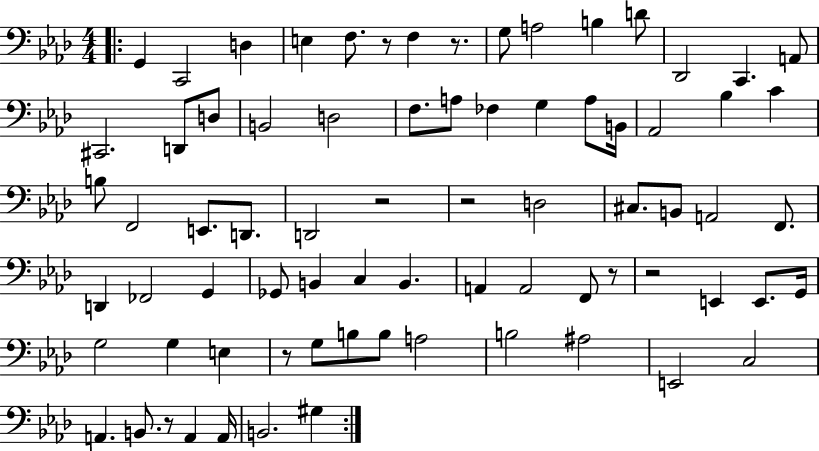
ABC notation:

X:1
T:
M:4/4
L:1/8
K:Ab clef=bass
|: G,,2 C,,4 =D,2 | =E,2 F,3/2 z F,2 z3/2 | G, =A,4 =B,2 =D | D,,4 C,,3 =A,, |
^C,,6 =D,, =D, | =B,,4 =D,4 | F,3/2 =A, _F,2 G,2 =A, =B,,/2 | A,,4 B,2 C2 |
=B, F,,4 =E,,3/2 =D,,3/2 | =D,,4 z4 | z4 =D,4 | ^C,3/2 =B,, =A,,4 F,,3/2 |
=D,,2 _F,,4 G,,2 | _G,, =B,,2 C,2 =B,,3 | =A,,2 =A,,4 F,, z | z4 =E,,2 =E,,3/2 G,,/2 |
G,4 G,2 =E,2 | z G, =B, =B, =A,4 | =B,4 ^A,4 | =E,,4 C,4 |
=A,,3 =B,,3/2 z =A,,2 =A,,/2 | =B,,6 ^G,2 :|